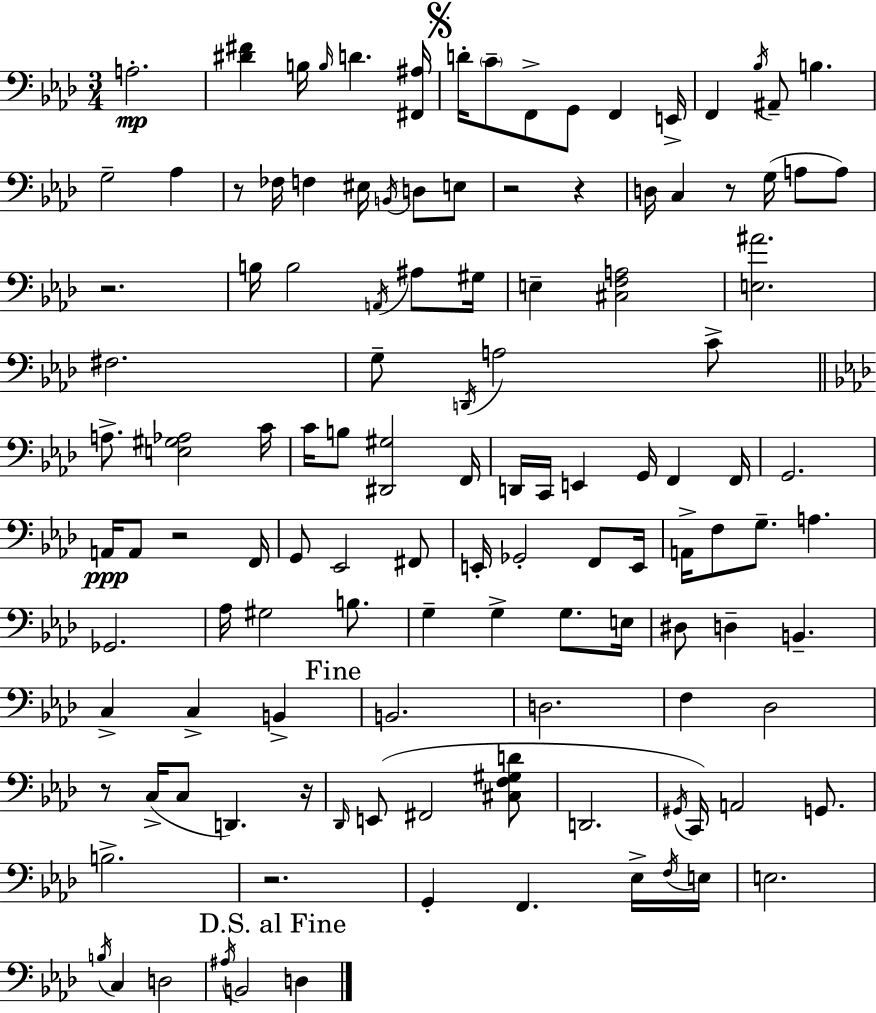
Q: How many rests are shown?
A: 9